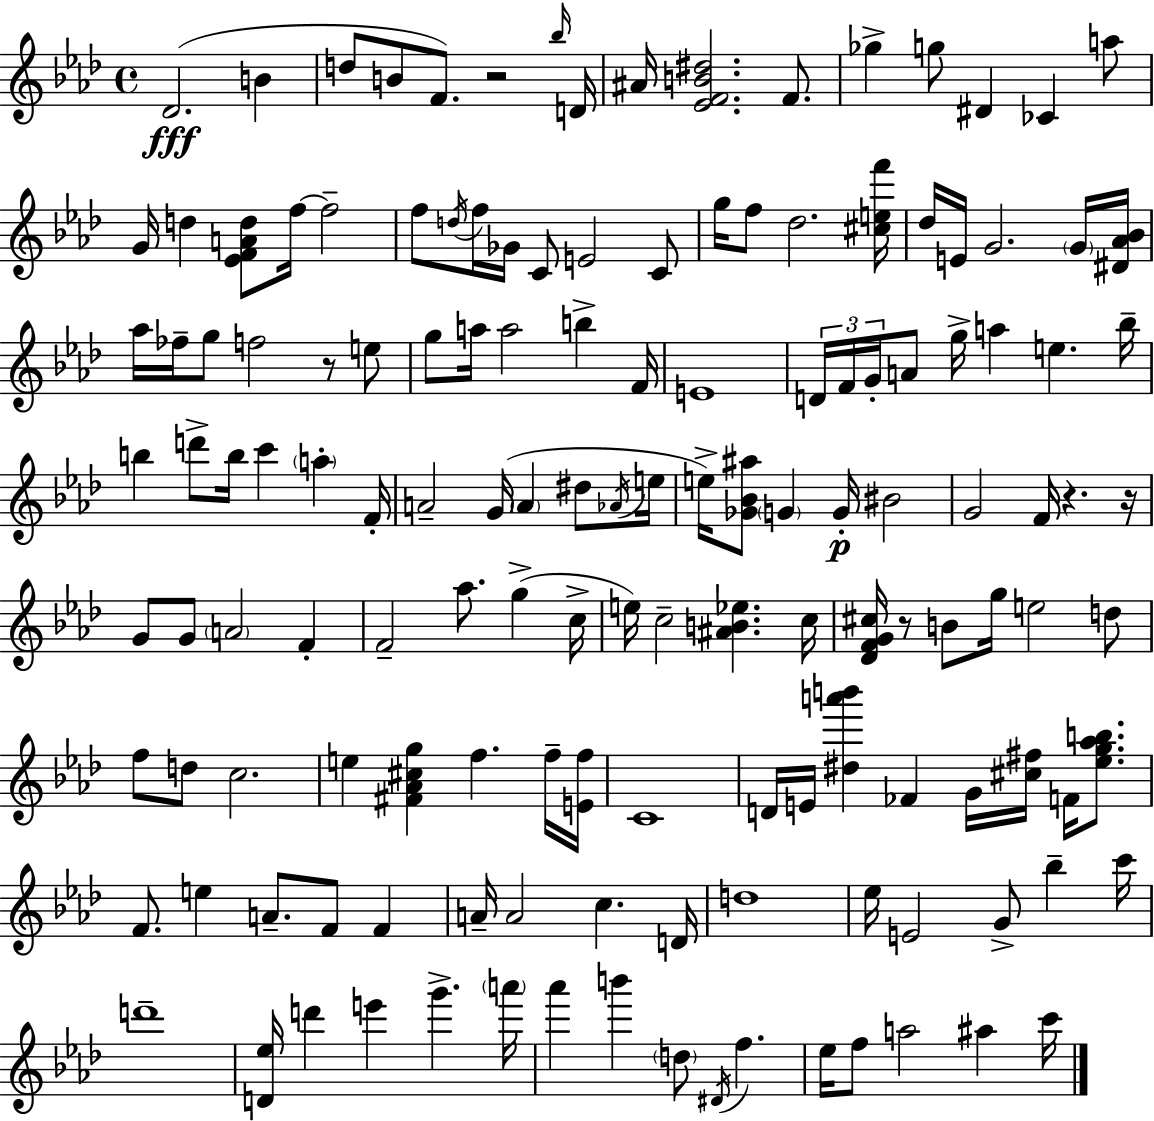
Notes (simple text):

Db4/h. B4/q D5/e B4/e F4/e. R/h {Bb5/s} D4/s A#4/s [Eb4,F4,B4,D#5]/h. F4/e. Gb5/q G5/e D#4/q Cb4/q A5/e G4/s D5/q [Eb4,F4,A4,D5]/e F5/s F5/h F5/e {D5/s} F5/s Gb4/s C4/e E4/h C4/e G5/s F5/e Db5/h. [C#5,E5,F6]/s Db5/s E4/s G4/h. G4/s [D#4,Ab4,Bb4]/s Ab5/s Fb5/s G5/e F5/h R/e E5/e G5/e A5/s A5/h B5/q F4/s E4/w 3(D4/s F4/s G4/s) A4/e G5/s A5/q E5/q. Bb5/s B5/q D6/e B5/s C6/q A5/q F4/s A4/h G4/s A4/q D#5/e {Ab4/s} E5/s E5/s [Gb4,Bb4,A#5]/e G4/q G4/s B#4/h G4/h F4/s R/q. R/s G4/e G4/e A4/h F4/q F4/h Ab5/e. G5/q C5/s E5/s C5/h [A#4,B4,Eb5]/q. C5/s [Db4,F4,G4,C#5]/s R/e B4/e G5/s E5/h D5/e F5/e D5/e C5/h. E5/q [F#4,Ab4,C#5,G5]/q F5/q. F5/s [E4,F5]/s C4/w D4/s E4/s [D#5,A6,B6]/q Fb4/q G4/s [C#5,F#5]/s F4/s [Eb5,G5,Ab5,B5]/e. F4/e. E5/q A4/e. F4/e F4/q A4/s A4/h C5/q. D4/s D5/w Eb5/s E4/h G4/e Bb5/q C6/s D6/w [D4,Eb5]/s D6/q E6/q G6/q. A6/s Ab6/q B6/q D5/e {D#4/s} F5/q. Eb5/s F5/e A5/h A#5/q C6/s